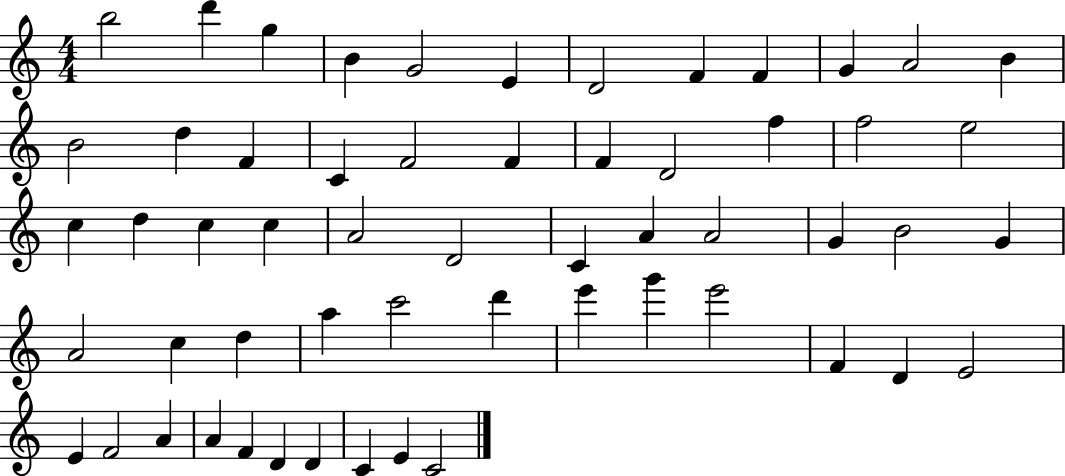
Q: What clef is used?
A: treble